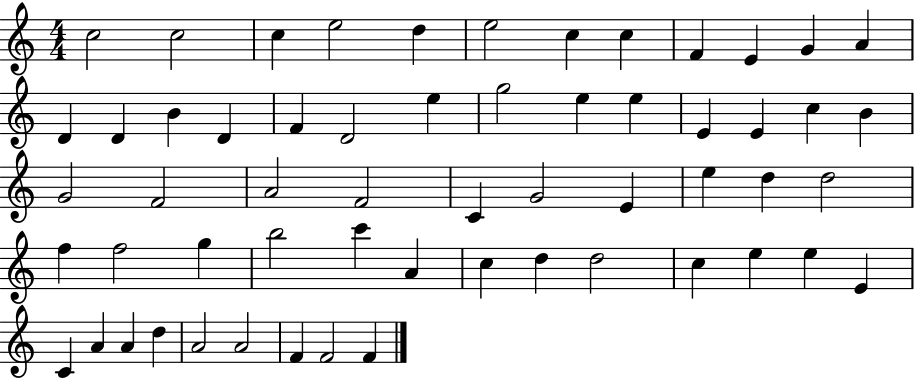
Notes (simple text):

C5/h C5/h C5/q E5/h D5/q E5/h C5/q C5/q F4/q E4/q G4/q A4/q D4/q D4/q B4/q D4/q F4/q D4/h E5/q G5/h E5/q E5/q E4/q E4/q C5/q B4/q G4/h F4/h A4/h F4/h C4/q G4/h E4/q E5/q D5/q D5/h F5/q F5/h G5/q B5/h C6/q A4/q C5/q D5/q D5/h C5/q E5/q E5/q E4/q C4/q A4/q A4/q D5/q A4/h A4/h F4/q F4/h F4/q